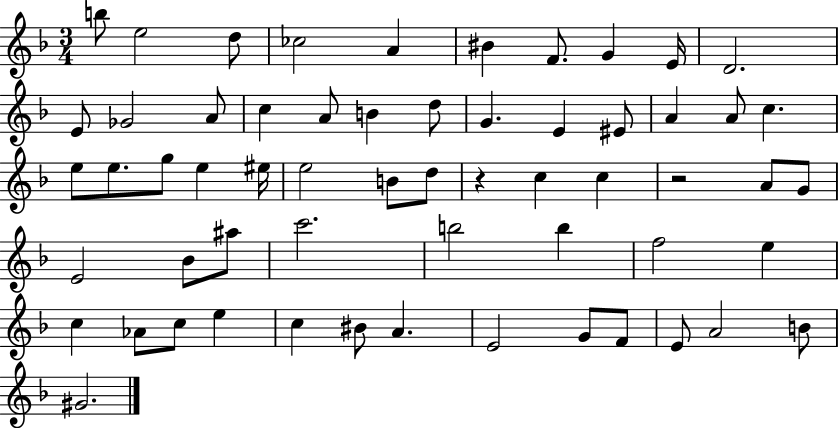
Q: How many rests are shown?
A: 2